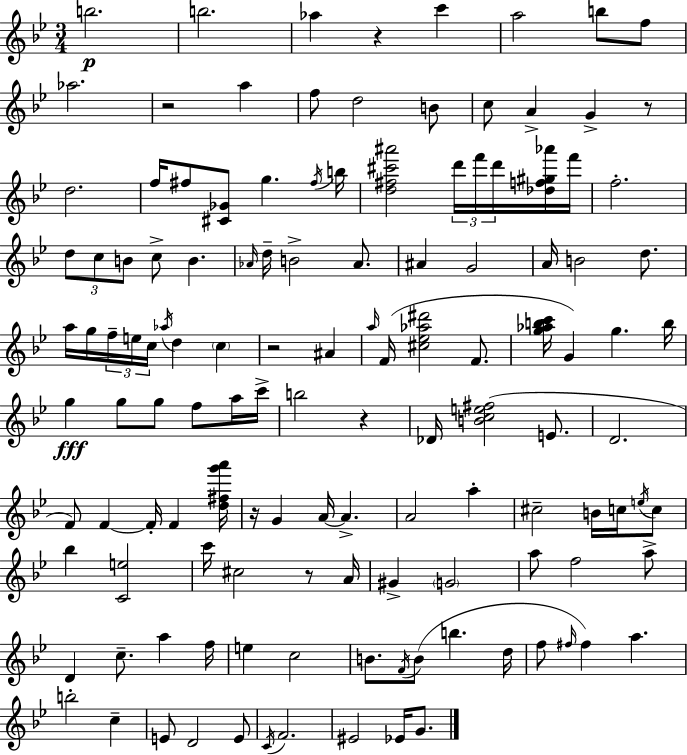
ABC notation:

X:1
T:
M:3/4
L:1/8
K:Bb
!p!=b6 | =b6 | _a2 z2 c'2 | a4 =b f |
_a6 | z4 a2 | f d4 =B | c !accent!A2 !accent!G2 z |
d6 | f/2 ^f [^C_G] =g3 {/^f/2} =b/2 | [d^f^c'^a']4 (3d'/2 =f'/2 d'/2 [_d=f^g_a']/2 =f'/2 | .f6 |
(3d c =B !accent!c =B3 | {_A/2} !tenuto!d/2 !accent!=B4 _A3/2 | ^A2 G4 | A/2 =B4 d3/2 |
a/2 g/2 (3!tenuto!f/2 =e/2 c/2 {/_a/2} d2 c2 | z4 ^A2 | {a/2} (F/2 [^ce_a^d']4 F3/2 | [g_a=bc']/2 G2) g3 =b/2 |
!fff!g2 g g f a/2 !accent!c'/2 | =b4 z2 | _D/2 ([=Bc=e^f]4 =E3/2 | D6 |
F) F2- .F/2 F2 [d^fg'a']/2 | z/2 G2 A/2- !accent!A3 | A4 .a2 | !tenuto!^c4 =B/2 =c/2 {/=e/2} =c |
b2 [C=e]4 | c'/2 ^c4 z A/2 | !accent!^G2 =G4 | a f4 !accent!a |
D2 !tenuto!c3/2 a2 f/2 | =e2 c4 | =B3/2 {/F/2} (=B =b3 d/2 | f {^f/2} ^f2) a3 |
.=b4 !tenuto!c2 | =E D4 =E | {/C/2} F6 | ^E4 _E/2 G3/2 |]